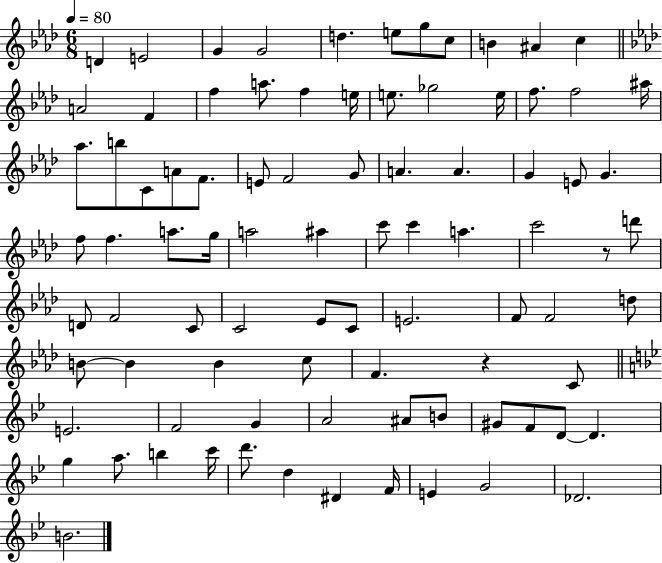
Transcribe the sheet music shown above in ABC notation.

X:1
T:
M:6/8
L:1/8
Q:1/4=80
K:Ab
=D2 =E4 | G2 G4 | =d3 =e g c | =B2 ^A2 c2 ||
K:Ab
=A4 F2 | f2 =a3/2 f2 =e/2 | =e3/2 _g4 =e/2 | f3/2 f4 ^a/2 |
a3/2 =b C =A F3/2 | =E F4 G | =A3 =A3 | G2 =E G3 |
f f3 =a3/2 g/2 | =a4 ^a2 | c' c'2 =a3 | c'4 z =d' |
=D F4 C | C4 E C | =E6 | F F4 =d |
=B- =B2 =B2 c | F3 z2 C ||
K:Bb
=E6 | F4 G2 | A4 ^A =B | ^G F D- D3 |
g2 a3/2 =b2 c'/2 | d'3/2 d2 ^D2 F/2 | =E2 G4 | _D6 |
=B6 |]